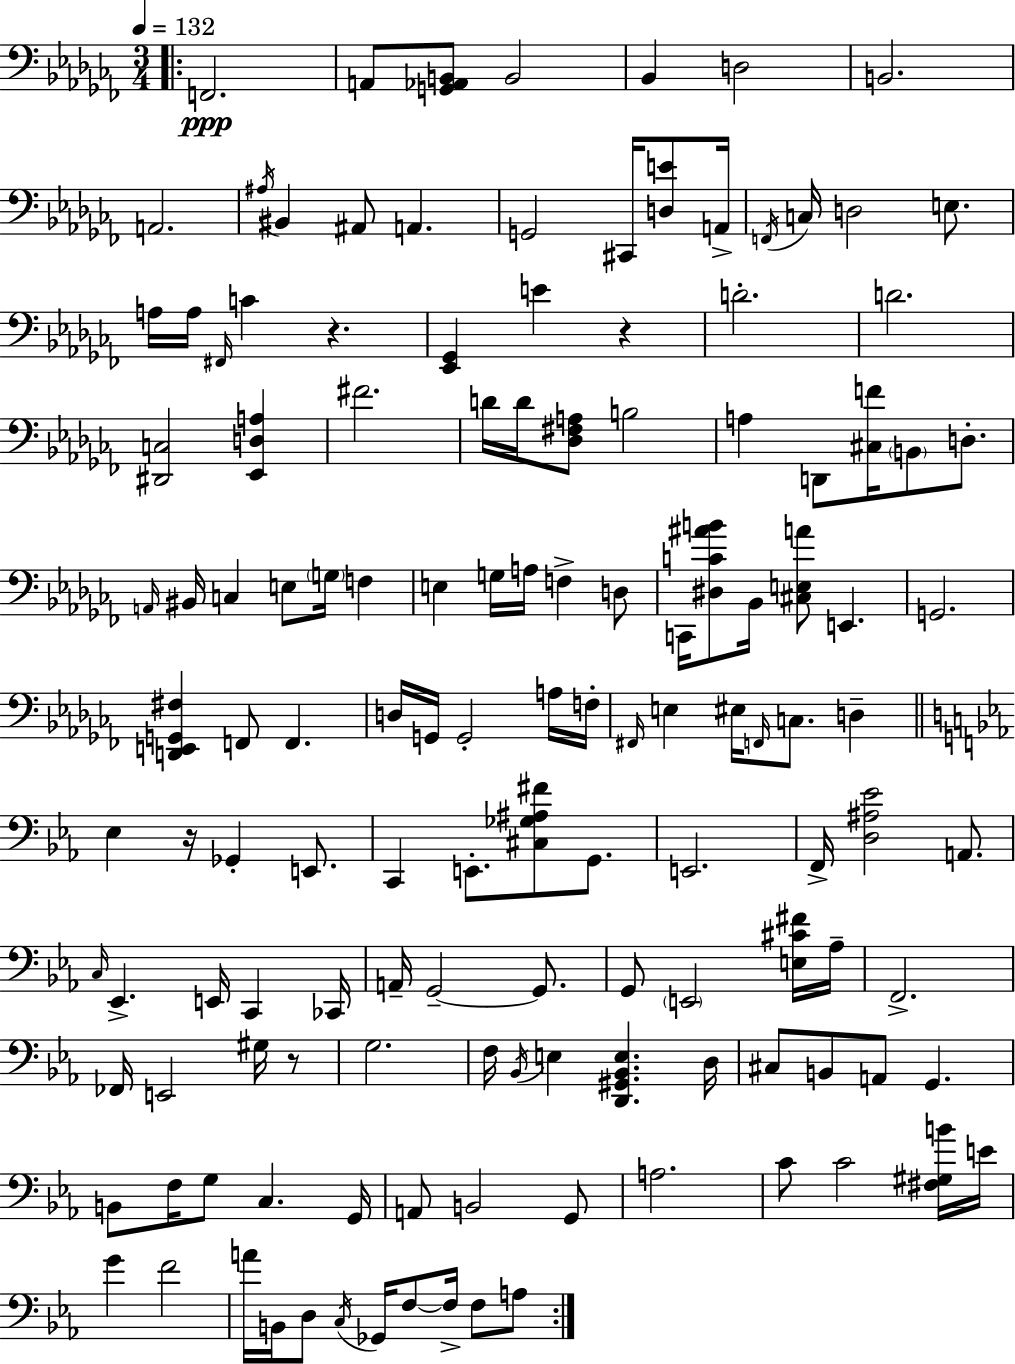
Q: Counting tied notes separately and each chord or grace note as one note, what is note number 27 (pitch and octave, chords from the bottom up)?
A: D4